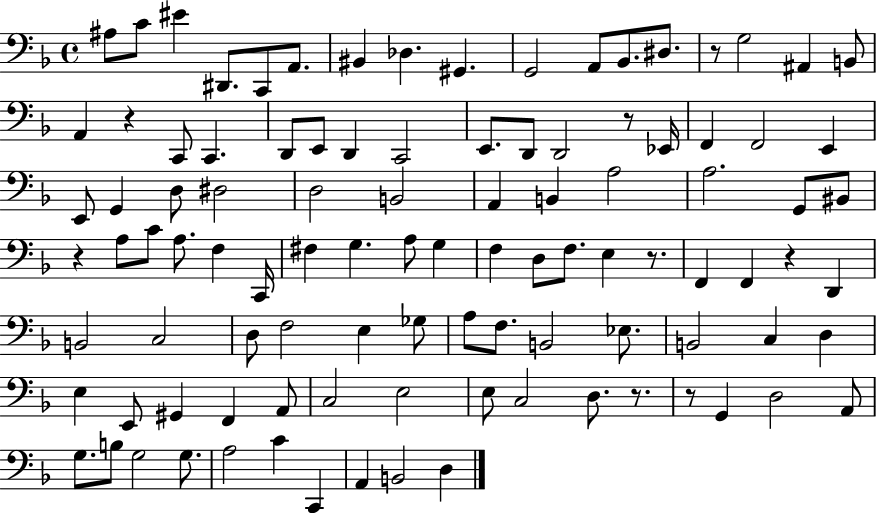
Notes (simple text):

A#3/e C4/e E#4/q D#2/e. C2/e A2/e. B#2/q Db3/q. G#2/q. G2/h A2/e Bb2/e. D#3/e. R/e G3/h A#2/q B2/e A2/q R/q C2/e C2/q. D2/e E2/e D2/q C2/h E2/e. D2/e D2/h R/e Eb2/s F2/q F2/h E2/q E2/e G2/q D3/e D#3/h D3/h B2/h A2/q B2/q A3/h A3/h. G2/e B#2/e R/q A3/e C4/e A3/e. F3/q C2/s F#3/q G3/q. A3/e G3/q F3/q D3/e F3/e. E3/q R/e. F2/q F2/q R/q D2/q B2/h C3/h D3/e F3/h E3/q Gb3/e A3/e F3/e. B2/h Eb3/e. B2/h C3/q D3/q E3/q E2/e G#2/q F2/q A2/e C3/h E3/h E3/e C3/h D3/e. R/e. R/e G2/q D3/h A2/e G3/e. B3/e G3/h G3/e. A3/h C4/q C2/q A2/q B2/h D3/q